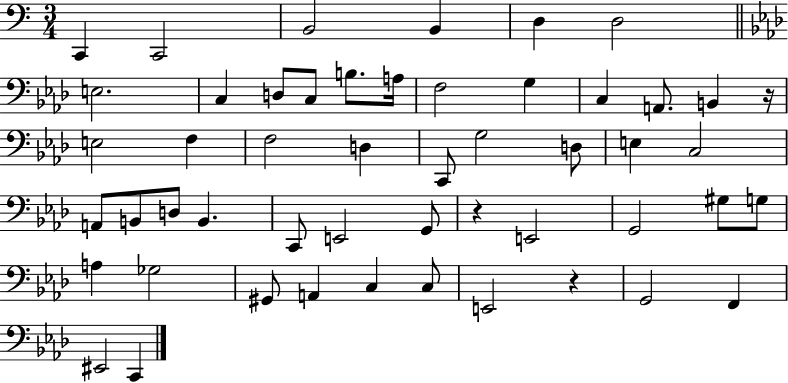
X:1
T:
M:3/4
L:1/8
K:C clef=bass
C,,2 C,,4 | B,,4 B,,2 | D,2 D,4 ||
K:Fm clef=bass
=E,6 | C,2 =D, C, =B,3/2 =A,/2 | F,4 G,2 | C,2 =A,,3/2 =B,,2 z/2 |
=E,4 F,2 | F,4 =D,2 | C,, G,4 =D, | =E,2 C,4 |
=A,, =B,, =D, =B,,3 | C,, =E,,4 G,, | z2 =E,,4 | G,,4 ^G, =G, |
=A,2 _G,4 | ^G,, =A,,2 C,2 C, | =E,,4 z2 | G,,4 F,,2 |
^E,,4 C,,2 |]